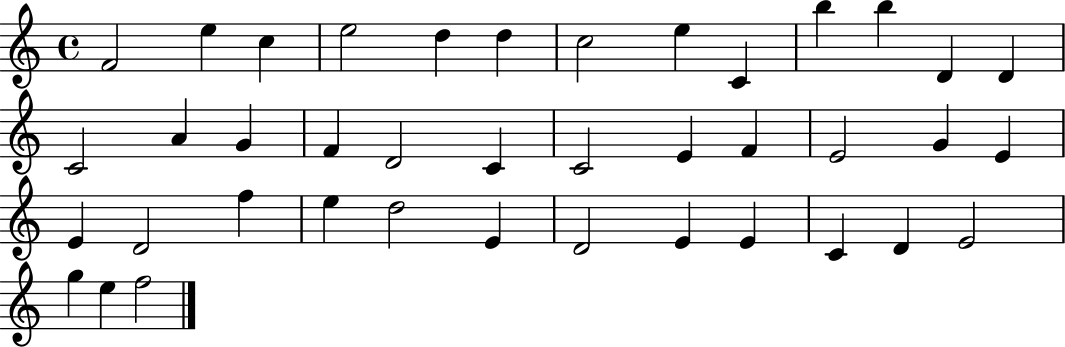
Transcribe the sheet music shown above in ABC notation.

X:1
T:
M:C
L:1/8
K:C
F4 e2 c2 | e4 d2 d2 | c4 e2 C2 | b2 b2 D2 D2 |
C4 A2 G2 | F2 D4 C2 | C4 E2 F2 | E4 G2 E2 |
E2 D4 f2 | e2 d4 E2 | D4 E2 E2 | C2 D2 E4 |
g2 e2 f4 |]